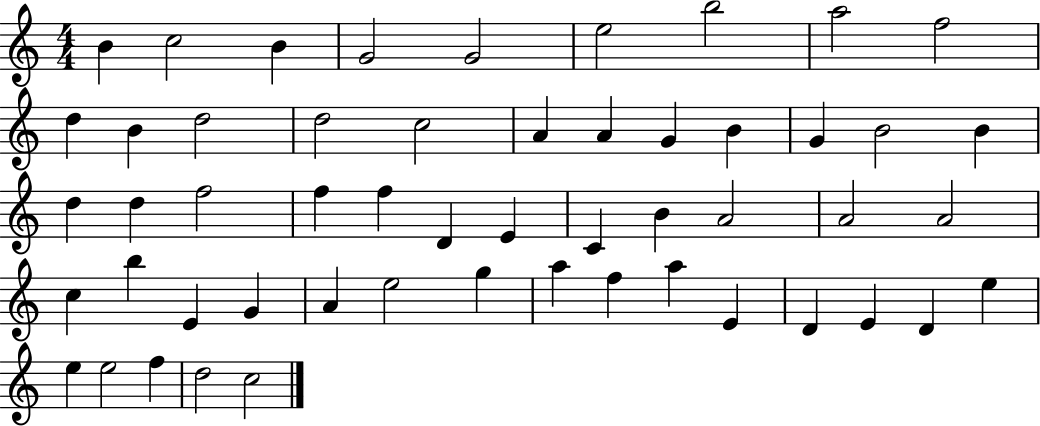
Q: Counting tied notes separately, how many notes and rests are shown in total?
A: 53